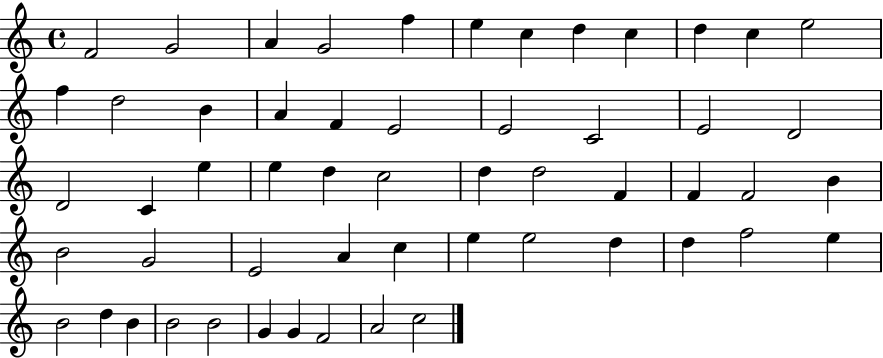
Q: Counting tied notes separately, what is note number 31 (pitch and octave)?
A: F4